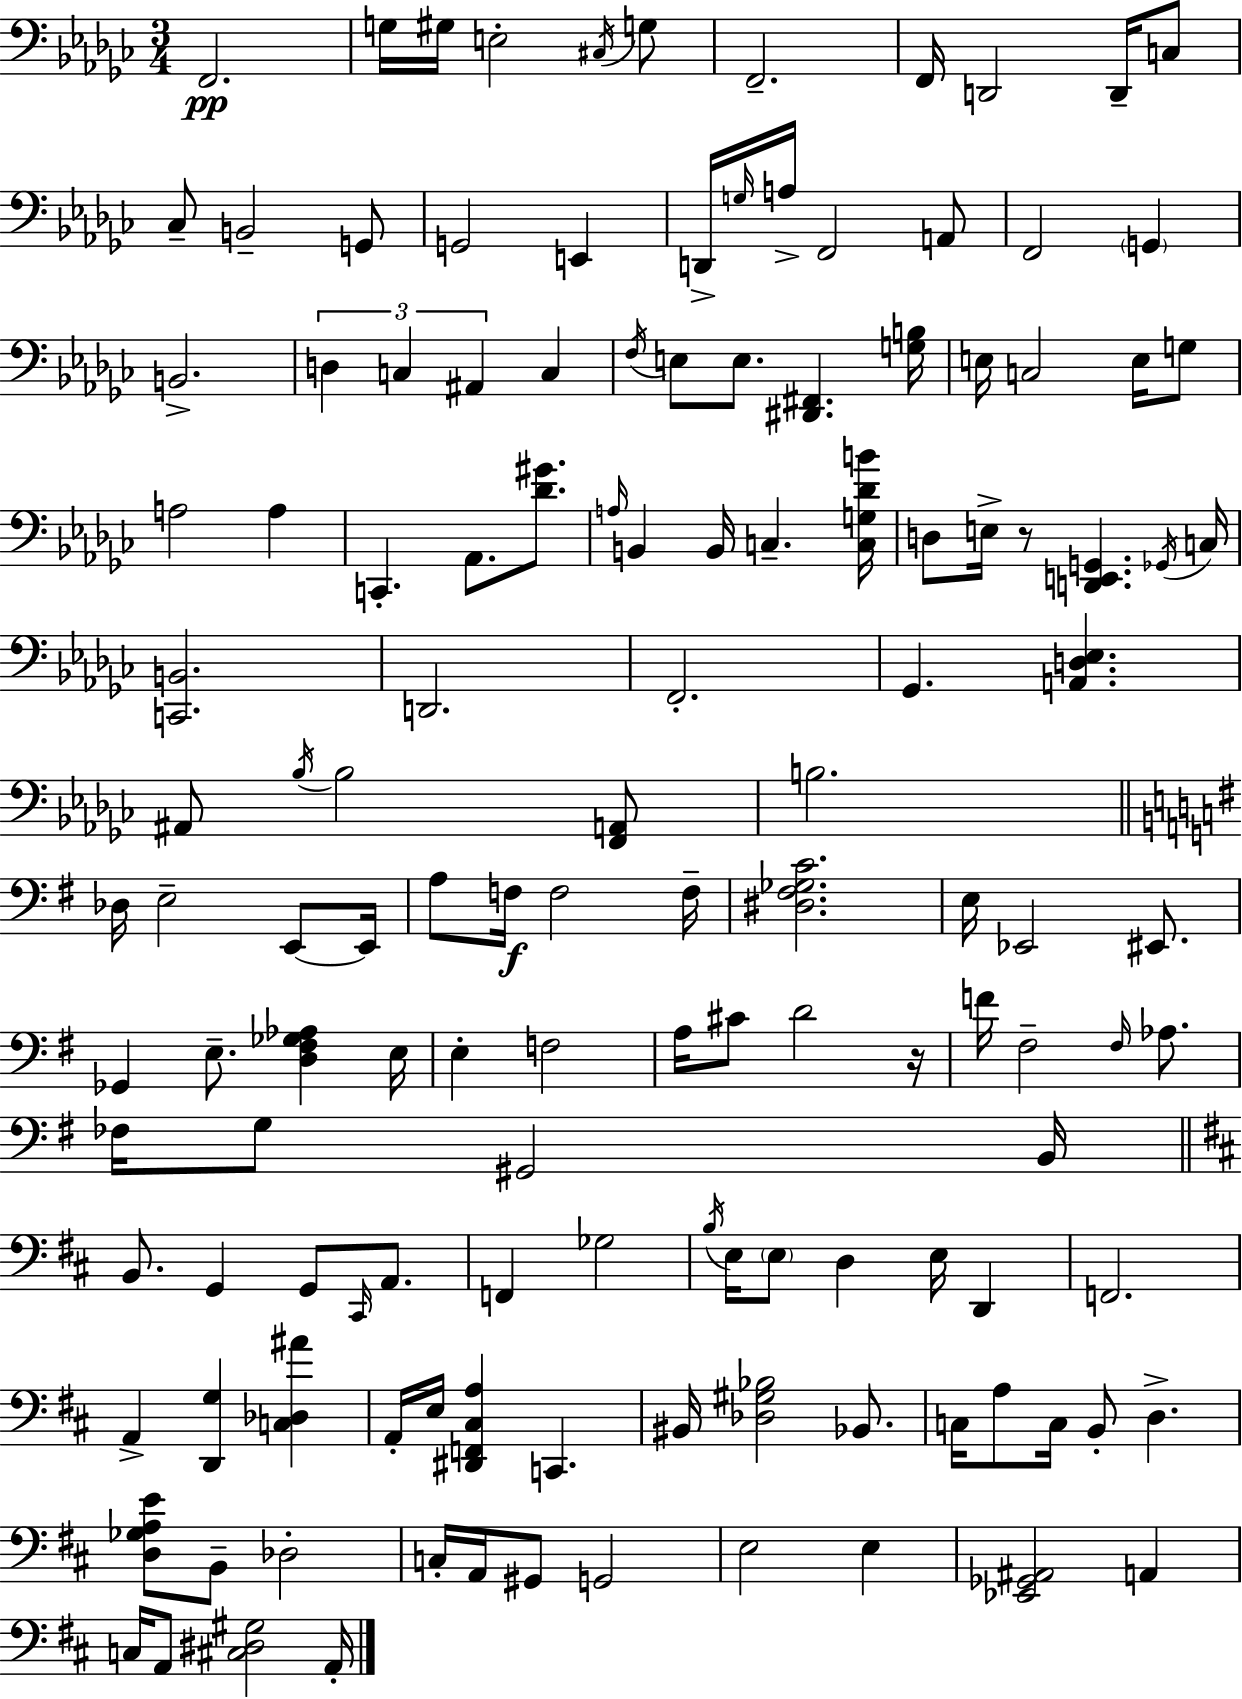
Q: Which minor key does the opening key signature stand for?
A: Eb minor